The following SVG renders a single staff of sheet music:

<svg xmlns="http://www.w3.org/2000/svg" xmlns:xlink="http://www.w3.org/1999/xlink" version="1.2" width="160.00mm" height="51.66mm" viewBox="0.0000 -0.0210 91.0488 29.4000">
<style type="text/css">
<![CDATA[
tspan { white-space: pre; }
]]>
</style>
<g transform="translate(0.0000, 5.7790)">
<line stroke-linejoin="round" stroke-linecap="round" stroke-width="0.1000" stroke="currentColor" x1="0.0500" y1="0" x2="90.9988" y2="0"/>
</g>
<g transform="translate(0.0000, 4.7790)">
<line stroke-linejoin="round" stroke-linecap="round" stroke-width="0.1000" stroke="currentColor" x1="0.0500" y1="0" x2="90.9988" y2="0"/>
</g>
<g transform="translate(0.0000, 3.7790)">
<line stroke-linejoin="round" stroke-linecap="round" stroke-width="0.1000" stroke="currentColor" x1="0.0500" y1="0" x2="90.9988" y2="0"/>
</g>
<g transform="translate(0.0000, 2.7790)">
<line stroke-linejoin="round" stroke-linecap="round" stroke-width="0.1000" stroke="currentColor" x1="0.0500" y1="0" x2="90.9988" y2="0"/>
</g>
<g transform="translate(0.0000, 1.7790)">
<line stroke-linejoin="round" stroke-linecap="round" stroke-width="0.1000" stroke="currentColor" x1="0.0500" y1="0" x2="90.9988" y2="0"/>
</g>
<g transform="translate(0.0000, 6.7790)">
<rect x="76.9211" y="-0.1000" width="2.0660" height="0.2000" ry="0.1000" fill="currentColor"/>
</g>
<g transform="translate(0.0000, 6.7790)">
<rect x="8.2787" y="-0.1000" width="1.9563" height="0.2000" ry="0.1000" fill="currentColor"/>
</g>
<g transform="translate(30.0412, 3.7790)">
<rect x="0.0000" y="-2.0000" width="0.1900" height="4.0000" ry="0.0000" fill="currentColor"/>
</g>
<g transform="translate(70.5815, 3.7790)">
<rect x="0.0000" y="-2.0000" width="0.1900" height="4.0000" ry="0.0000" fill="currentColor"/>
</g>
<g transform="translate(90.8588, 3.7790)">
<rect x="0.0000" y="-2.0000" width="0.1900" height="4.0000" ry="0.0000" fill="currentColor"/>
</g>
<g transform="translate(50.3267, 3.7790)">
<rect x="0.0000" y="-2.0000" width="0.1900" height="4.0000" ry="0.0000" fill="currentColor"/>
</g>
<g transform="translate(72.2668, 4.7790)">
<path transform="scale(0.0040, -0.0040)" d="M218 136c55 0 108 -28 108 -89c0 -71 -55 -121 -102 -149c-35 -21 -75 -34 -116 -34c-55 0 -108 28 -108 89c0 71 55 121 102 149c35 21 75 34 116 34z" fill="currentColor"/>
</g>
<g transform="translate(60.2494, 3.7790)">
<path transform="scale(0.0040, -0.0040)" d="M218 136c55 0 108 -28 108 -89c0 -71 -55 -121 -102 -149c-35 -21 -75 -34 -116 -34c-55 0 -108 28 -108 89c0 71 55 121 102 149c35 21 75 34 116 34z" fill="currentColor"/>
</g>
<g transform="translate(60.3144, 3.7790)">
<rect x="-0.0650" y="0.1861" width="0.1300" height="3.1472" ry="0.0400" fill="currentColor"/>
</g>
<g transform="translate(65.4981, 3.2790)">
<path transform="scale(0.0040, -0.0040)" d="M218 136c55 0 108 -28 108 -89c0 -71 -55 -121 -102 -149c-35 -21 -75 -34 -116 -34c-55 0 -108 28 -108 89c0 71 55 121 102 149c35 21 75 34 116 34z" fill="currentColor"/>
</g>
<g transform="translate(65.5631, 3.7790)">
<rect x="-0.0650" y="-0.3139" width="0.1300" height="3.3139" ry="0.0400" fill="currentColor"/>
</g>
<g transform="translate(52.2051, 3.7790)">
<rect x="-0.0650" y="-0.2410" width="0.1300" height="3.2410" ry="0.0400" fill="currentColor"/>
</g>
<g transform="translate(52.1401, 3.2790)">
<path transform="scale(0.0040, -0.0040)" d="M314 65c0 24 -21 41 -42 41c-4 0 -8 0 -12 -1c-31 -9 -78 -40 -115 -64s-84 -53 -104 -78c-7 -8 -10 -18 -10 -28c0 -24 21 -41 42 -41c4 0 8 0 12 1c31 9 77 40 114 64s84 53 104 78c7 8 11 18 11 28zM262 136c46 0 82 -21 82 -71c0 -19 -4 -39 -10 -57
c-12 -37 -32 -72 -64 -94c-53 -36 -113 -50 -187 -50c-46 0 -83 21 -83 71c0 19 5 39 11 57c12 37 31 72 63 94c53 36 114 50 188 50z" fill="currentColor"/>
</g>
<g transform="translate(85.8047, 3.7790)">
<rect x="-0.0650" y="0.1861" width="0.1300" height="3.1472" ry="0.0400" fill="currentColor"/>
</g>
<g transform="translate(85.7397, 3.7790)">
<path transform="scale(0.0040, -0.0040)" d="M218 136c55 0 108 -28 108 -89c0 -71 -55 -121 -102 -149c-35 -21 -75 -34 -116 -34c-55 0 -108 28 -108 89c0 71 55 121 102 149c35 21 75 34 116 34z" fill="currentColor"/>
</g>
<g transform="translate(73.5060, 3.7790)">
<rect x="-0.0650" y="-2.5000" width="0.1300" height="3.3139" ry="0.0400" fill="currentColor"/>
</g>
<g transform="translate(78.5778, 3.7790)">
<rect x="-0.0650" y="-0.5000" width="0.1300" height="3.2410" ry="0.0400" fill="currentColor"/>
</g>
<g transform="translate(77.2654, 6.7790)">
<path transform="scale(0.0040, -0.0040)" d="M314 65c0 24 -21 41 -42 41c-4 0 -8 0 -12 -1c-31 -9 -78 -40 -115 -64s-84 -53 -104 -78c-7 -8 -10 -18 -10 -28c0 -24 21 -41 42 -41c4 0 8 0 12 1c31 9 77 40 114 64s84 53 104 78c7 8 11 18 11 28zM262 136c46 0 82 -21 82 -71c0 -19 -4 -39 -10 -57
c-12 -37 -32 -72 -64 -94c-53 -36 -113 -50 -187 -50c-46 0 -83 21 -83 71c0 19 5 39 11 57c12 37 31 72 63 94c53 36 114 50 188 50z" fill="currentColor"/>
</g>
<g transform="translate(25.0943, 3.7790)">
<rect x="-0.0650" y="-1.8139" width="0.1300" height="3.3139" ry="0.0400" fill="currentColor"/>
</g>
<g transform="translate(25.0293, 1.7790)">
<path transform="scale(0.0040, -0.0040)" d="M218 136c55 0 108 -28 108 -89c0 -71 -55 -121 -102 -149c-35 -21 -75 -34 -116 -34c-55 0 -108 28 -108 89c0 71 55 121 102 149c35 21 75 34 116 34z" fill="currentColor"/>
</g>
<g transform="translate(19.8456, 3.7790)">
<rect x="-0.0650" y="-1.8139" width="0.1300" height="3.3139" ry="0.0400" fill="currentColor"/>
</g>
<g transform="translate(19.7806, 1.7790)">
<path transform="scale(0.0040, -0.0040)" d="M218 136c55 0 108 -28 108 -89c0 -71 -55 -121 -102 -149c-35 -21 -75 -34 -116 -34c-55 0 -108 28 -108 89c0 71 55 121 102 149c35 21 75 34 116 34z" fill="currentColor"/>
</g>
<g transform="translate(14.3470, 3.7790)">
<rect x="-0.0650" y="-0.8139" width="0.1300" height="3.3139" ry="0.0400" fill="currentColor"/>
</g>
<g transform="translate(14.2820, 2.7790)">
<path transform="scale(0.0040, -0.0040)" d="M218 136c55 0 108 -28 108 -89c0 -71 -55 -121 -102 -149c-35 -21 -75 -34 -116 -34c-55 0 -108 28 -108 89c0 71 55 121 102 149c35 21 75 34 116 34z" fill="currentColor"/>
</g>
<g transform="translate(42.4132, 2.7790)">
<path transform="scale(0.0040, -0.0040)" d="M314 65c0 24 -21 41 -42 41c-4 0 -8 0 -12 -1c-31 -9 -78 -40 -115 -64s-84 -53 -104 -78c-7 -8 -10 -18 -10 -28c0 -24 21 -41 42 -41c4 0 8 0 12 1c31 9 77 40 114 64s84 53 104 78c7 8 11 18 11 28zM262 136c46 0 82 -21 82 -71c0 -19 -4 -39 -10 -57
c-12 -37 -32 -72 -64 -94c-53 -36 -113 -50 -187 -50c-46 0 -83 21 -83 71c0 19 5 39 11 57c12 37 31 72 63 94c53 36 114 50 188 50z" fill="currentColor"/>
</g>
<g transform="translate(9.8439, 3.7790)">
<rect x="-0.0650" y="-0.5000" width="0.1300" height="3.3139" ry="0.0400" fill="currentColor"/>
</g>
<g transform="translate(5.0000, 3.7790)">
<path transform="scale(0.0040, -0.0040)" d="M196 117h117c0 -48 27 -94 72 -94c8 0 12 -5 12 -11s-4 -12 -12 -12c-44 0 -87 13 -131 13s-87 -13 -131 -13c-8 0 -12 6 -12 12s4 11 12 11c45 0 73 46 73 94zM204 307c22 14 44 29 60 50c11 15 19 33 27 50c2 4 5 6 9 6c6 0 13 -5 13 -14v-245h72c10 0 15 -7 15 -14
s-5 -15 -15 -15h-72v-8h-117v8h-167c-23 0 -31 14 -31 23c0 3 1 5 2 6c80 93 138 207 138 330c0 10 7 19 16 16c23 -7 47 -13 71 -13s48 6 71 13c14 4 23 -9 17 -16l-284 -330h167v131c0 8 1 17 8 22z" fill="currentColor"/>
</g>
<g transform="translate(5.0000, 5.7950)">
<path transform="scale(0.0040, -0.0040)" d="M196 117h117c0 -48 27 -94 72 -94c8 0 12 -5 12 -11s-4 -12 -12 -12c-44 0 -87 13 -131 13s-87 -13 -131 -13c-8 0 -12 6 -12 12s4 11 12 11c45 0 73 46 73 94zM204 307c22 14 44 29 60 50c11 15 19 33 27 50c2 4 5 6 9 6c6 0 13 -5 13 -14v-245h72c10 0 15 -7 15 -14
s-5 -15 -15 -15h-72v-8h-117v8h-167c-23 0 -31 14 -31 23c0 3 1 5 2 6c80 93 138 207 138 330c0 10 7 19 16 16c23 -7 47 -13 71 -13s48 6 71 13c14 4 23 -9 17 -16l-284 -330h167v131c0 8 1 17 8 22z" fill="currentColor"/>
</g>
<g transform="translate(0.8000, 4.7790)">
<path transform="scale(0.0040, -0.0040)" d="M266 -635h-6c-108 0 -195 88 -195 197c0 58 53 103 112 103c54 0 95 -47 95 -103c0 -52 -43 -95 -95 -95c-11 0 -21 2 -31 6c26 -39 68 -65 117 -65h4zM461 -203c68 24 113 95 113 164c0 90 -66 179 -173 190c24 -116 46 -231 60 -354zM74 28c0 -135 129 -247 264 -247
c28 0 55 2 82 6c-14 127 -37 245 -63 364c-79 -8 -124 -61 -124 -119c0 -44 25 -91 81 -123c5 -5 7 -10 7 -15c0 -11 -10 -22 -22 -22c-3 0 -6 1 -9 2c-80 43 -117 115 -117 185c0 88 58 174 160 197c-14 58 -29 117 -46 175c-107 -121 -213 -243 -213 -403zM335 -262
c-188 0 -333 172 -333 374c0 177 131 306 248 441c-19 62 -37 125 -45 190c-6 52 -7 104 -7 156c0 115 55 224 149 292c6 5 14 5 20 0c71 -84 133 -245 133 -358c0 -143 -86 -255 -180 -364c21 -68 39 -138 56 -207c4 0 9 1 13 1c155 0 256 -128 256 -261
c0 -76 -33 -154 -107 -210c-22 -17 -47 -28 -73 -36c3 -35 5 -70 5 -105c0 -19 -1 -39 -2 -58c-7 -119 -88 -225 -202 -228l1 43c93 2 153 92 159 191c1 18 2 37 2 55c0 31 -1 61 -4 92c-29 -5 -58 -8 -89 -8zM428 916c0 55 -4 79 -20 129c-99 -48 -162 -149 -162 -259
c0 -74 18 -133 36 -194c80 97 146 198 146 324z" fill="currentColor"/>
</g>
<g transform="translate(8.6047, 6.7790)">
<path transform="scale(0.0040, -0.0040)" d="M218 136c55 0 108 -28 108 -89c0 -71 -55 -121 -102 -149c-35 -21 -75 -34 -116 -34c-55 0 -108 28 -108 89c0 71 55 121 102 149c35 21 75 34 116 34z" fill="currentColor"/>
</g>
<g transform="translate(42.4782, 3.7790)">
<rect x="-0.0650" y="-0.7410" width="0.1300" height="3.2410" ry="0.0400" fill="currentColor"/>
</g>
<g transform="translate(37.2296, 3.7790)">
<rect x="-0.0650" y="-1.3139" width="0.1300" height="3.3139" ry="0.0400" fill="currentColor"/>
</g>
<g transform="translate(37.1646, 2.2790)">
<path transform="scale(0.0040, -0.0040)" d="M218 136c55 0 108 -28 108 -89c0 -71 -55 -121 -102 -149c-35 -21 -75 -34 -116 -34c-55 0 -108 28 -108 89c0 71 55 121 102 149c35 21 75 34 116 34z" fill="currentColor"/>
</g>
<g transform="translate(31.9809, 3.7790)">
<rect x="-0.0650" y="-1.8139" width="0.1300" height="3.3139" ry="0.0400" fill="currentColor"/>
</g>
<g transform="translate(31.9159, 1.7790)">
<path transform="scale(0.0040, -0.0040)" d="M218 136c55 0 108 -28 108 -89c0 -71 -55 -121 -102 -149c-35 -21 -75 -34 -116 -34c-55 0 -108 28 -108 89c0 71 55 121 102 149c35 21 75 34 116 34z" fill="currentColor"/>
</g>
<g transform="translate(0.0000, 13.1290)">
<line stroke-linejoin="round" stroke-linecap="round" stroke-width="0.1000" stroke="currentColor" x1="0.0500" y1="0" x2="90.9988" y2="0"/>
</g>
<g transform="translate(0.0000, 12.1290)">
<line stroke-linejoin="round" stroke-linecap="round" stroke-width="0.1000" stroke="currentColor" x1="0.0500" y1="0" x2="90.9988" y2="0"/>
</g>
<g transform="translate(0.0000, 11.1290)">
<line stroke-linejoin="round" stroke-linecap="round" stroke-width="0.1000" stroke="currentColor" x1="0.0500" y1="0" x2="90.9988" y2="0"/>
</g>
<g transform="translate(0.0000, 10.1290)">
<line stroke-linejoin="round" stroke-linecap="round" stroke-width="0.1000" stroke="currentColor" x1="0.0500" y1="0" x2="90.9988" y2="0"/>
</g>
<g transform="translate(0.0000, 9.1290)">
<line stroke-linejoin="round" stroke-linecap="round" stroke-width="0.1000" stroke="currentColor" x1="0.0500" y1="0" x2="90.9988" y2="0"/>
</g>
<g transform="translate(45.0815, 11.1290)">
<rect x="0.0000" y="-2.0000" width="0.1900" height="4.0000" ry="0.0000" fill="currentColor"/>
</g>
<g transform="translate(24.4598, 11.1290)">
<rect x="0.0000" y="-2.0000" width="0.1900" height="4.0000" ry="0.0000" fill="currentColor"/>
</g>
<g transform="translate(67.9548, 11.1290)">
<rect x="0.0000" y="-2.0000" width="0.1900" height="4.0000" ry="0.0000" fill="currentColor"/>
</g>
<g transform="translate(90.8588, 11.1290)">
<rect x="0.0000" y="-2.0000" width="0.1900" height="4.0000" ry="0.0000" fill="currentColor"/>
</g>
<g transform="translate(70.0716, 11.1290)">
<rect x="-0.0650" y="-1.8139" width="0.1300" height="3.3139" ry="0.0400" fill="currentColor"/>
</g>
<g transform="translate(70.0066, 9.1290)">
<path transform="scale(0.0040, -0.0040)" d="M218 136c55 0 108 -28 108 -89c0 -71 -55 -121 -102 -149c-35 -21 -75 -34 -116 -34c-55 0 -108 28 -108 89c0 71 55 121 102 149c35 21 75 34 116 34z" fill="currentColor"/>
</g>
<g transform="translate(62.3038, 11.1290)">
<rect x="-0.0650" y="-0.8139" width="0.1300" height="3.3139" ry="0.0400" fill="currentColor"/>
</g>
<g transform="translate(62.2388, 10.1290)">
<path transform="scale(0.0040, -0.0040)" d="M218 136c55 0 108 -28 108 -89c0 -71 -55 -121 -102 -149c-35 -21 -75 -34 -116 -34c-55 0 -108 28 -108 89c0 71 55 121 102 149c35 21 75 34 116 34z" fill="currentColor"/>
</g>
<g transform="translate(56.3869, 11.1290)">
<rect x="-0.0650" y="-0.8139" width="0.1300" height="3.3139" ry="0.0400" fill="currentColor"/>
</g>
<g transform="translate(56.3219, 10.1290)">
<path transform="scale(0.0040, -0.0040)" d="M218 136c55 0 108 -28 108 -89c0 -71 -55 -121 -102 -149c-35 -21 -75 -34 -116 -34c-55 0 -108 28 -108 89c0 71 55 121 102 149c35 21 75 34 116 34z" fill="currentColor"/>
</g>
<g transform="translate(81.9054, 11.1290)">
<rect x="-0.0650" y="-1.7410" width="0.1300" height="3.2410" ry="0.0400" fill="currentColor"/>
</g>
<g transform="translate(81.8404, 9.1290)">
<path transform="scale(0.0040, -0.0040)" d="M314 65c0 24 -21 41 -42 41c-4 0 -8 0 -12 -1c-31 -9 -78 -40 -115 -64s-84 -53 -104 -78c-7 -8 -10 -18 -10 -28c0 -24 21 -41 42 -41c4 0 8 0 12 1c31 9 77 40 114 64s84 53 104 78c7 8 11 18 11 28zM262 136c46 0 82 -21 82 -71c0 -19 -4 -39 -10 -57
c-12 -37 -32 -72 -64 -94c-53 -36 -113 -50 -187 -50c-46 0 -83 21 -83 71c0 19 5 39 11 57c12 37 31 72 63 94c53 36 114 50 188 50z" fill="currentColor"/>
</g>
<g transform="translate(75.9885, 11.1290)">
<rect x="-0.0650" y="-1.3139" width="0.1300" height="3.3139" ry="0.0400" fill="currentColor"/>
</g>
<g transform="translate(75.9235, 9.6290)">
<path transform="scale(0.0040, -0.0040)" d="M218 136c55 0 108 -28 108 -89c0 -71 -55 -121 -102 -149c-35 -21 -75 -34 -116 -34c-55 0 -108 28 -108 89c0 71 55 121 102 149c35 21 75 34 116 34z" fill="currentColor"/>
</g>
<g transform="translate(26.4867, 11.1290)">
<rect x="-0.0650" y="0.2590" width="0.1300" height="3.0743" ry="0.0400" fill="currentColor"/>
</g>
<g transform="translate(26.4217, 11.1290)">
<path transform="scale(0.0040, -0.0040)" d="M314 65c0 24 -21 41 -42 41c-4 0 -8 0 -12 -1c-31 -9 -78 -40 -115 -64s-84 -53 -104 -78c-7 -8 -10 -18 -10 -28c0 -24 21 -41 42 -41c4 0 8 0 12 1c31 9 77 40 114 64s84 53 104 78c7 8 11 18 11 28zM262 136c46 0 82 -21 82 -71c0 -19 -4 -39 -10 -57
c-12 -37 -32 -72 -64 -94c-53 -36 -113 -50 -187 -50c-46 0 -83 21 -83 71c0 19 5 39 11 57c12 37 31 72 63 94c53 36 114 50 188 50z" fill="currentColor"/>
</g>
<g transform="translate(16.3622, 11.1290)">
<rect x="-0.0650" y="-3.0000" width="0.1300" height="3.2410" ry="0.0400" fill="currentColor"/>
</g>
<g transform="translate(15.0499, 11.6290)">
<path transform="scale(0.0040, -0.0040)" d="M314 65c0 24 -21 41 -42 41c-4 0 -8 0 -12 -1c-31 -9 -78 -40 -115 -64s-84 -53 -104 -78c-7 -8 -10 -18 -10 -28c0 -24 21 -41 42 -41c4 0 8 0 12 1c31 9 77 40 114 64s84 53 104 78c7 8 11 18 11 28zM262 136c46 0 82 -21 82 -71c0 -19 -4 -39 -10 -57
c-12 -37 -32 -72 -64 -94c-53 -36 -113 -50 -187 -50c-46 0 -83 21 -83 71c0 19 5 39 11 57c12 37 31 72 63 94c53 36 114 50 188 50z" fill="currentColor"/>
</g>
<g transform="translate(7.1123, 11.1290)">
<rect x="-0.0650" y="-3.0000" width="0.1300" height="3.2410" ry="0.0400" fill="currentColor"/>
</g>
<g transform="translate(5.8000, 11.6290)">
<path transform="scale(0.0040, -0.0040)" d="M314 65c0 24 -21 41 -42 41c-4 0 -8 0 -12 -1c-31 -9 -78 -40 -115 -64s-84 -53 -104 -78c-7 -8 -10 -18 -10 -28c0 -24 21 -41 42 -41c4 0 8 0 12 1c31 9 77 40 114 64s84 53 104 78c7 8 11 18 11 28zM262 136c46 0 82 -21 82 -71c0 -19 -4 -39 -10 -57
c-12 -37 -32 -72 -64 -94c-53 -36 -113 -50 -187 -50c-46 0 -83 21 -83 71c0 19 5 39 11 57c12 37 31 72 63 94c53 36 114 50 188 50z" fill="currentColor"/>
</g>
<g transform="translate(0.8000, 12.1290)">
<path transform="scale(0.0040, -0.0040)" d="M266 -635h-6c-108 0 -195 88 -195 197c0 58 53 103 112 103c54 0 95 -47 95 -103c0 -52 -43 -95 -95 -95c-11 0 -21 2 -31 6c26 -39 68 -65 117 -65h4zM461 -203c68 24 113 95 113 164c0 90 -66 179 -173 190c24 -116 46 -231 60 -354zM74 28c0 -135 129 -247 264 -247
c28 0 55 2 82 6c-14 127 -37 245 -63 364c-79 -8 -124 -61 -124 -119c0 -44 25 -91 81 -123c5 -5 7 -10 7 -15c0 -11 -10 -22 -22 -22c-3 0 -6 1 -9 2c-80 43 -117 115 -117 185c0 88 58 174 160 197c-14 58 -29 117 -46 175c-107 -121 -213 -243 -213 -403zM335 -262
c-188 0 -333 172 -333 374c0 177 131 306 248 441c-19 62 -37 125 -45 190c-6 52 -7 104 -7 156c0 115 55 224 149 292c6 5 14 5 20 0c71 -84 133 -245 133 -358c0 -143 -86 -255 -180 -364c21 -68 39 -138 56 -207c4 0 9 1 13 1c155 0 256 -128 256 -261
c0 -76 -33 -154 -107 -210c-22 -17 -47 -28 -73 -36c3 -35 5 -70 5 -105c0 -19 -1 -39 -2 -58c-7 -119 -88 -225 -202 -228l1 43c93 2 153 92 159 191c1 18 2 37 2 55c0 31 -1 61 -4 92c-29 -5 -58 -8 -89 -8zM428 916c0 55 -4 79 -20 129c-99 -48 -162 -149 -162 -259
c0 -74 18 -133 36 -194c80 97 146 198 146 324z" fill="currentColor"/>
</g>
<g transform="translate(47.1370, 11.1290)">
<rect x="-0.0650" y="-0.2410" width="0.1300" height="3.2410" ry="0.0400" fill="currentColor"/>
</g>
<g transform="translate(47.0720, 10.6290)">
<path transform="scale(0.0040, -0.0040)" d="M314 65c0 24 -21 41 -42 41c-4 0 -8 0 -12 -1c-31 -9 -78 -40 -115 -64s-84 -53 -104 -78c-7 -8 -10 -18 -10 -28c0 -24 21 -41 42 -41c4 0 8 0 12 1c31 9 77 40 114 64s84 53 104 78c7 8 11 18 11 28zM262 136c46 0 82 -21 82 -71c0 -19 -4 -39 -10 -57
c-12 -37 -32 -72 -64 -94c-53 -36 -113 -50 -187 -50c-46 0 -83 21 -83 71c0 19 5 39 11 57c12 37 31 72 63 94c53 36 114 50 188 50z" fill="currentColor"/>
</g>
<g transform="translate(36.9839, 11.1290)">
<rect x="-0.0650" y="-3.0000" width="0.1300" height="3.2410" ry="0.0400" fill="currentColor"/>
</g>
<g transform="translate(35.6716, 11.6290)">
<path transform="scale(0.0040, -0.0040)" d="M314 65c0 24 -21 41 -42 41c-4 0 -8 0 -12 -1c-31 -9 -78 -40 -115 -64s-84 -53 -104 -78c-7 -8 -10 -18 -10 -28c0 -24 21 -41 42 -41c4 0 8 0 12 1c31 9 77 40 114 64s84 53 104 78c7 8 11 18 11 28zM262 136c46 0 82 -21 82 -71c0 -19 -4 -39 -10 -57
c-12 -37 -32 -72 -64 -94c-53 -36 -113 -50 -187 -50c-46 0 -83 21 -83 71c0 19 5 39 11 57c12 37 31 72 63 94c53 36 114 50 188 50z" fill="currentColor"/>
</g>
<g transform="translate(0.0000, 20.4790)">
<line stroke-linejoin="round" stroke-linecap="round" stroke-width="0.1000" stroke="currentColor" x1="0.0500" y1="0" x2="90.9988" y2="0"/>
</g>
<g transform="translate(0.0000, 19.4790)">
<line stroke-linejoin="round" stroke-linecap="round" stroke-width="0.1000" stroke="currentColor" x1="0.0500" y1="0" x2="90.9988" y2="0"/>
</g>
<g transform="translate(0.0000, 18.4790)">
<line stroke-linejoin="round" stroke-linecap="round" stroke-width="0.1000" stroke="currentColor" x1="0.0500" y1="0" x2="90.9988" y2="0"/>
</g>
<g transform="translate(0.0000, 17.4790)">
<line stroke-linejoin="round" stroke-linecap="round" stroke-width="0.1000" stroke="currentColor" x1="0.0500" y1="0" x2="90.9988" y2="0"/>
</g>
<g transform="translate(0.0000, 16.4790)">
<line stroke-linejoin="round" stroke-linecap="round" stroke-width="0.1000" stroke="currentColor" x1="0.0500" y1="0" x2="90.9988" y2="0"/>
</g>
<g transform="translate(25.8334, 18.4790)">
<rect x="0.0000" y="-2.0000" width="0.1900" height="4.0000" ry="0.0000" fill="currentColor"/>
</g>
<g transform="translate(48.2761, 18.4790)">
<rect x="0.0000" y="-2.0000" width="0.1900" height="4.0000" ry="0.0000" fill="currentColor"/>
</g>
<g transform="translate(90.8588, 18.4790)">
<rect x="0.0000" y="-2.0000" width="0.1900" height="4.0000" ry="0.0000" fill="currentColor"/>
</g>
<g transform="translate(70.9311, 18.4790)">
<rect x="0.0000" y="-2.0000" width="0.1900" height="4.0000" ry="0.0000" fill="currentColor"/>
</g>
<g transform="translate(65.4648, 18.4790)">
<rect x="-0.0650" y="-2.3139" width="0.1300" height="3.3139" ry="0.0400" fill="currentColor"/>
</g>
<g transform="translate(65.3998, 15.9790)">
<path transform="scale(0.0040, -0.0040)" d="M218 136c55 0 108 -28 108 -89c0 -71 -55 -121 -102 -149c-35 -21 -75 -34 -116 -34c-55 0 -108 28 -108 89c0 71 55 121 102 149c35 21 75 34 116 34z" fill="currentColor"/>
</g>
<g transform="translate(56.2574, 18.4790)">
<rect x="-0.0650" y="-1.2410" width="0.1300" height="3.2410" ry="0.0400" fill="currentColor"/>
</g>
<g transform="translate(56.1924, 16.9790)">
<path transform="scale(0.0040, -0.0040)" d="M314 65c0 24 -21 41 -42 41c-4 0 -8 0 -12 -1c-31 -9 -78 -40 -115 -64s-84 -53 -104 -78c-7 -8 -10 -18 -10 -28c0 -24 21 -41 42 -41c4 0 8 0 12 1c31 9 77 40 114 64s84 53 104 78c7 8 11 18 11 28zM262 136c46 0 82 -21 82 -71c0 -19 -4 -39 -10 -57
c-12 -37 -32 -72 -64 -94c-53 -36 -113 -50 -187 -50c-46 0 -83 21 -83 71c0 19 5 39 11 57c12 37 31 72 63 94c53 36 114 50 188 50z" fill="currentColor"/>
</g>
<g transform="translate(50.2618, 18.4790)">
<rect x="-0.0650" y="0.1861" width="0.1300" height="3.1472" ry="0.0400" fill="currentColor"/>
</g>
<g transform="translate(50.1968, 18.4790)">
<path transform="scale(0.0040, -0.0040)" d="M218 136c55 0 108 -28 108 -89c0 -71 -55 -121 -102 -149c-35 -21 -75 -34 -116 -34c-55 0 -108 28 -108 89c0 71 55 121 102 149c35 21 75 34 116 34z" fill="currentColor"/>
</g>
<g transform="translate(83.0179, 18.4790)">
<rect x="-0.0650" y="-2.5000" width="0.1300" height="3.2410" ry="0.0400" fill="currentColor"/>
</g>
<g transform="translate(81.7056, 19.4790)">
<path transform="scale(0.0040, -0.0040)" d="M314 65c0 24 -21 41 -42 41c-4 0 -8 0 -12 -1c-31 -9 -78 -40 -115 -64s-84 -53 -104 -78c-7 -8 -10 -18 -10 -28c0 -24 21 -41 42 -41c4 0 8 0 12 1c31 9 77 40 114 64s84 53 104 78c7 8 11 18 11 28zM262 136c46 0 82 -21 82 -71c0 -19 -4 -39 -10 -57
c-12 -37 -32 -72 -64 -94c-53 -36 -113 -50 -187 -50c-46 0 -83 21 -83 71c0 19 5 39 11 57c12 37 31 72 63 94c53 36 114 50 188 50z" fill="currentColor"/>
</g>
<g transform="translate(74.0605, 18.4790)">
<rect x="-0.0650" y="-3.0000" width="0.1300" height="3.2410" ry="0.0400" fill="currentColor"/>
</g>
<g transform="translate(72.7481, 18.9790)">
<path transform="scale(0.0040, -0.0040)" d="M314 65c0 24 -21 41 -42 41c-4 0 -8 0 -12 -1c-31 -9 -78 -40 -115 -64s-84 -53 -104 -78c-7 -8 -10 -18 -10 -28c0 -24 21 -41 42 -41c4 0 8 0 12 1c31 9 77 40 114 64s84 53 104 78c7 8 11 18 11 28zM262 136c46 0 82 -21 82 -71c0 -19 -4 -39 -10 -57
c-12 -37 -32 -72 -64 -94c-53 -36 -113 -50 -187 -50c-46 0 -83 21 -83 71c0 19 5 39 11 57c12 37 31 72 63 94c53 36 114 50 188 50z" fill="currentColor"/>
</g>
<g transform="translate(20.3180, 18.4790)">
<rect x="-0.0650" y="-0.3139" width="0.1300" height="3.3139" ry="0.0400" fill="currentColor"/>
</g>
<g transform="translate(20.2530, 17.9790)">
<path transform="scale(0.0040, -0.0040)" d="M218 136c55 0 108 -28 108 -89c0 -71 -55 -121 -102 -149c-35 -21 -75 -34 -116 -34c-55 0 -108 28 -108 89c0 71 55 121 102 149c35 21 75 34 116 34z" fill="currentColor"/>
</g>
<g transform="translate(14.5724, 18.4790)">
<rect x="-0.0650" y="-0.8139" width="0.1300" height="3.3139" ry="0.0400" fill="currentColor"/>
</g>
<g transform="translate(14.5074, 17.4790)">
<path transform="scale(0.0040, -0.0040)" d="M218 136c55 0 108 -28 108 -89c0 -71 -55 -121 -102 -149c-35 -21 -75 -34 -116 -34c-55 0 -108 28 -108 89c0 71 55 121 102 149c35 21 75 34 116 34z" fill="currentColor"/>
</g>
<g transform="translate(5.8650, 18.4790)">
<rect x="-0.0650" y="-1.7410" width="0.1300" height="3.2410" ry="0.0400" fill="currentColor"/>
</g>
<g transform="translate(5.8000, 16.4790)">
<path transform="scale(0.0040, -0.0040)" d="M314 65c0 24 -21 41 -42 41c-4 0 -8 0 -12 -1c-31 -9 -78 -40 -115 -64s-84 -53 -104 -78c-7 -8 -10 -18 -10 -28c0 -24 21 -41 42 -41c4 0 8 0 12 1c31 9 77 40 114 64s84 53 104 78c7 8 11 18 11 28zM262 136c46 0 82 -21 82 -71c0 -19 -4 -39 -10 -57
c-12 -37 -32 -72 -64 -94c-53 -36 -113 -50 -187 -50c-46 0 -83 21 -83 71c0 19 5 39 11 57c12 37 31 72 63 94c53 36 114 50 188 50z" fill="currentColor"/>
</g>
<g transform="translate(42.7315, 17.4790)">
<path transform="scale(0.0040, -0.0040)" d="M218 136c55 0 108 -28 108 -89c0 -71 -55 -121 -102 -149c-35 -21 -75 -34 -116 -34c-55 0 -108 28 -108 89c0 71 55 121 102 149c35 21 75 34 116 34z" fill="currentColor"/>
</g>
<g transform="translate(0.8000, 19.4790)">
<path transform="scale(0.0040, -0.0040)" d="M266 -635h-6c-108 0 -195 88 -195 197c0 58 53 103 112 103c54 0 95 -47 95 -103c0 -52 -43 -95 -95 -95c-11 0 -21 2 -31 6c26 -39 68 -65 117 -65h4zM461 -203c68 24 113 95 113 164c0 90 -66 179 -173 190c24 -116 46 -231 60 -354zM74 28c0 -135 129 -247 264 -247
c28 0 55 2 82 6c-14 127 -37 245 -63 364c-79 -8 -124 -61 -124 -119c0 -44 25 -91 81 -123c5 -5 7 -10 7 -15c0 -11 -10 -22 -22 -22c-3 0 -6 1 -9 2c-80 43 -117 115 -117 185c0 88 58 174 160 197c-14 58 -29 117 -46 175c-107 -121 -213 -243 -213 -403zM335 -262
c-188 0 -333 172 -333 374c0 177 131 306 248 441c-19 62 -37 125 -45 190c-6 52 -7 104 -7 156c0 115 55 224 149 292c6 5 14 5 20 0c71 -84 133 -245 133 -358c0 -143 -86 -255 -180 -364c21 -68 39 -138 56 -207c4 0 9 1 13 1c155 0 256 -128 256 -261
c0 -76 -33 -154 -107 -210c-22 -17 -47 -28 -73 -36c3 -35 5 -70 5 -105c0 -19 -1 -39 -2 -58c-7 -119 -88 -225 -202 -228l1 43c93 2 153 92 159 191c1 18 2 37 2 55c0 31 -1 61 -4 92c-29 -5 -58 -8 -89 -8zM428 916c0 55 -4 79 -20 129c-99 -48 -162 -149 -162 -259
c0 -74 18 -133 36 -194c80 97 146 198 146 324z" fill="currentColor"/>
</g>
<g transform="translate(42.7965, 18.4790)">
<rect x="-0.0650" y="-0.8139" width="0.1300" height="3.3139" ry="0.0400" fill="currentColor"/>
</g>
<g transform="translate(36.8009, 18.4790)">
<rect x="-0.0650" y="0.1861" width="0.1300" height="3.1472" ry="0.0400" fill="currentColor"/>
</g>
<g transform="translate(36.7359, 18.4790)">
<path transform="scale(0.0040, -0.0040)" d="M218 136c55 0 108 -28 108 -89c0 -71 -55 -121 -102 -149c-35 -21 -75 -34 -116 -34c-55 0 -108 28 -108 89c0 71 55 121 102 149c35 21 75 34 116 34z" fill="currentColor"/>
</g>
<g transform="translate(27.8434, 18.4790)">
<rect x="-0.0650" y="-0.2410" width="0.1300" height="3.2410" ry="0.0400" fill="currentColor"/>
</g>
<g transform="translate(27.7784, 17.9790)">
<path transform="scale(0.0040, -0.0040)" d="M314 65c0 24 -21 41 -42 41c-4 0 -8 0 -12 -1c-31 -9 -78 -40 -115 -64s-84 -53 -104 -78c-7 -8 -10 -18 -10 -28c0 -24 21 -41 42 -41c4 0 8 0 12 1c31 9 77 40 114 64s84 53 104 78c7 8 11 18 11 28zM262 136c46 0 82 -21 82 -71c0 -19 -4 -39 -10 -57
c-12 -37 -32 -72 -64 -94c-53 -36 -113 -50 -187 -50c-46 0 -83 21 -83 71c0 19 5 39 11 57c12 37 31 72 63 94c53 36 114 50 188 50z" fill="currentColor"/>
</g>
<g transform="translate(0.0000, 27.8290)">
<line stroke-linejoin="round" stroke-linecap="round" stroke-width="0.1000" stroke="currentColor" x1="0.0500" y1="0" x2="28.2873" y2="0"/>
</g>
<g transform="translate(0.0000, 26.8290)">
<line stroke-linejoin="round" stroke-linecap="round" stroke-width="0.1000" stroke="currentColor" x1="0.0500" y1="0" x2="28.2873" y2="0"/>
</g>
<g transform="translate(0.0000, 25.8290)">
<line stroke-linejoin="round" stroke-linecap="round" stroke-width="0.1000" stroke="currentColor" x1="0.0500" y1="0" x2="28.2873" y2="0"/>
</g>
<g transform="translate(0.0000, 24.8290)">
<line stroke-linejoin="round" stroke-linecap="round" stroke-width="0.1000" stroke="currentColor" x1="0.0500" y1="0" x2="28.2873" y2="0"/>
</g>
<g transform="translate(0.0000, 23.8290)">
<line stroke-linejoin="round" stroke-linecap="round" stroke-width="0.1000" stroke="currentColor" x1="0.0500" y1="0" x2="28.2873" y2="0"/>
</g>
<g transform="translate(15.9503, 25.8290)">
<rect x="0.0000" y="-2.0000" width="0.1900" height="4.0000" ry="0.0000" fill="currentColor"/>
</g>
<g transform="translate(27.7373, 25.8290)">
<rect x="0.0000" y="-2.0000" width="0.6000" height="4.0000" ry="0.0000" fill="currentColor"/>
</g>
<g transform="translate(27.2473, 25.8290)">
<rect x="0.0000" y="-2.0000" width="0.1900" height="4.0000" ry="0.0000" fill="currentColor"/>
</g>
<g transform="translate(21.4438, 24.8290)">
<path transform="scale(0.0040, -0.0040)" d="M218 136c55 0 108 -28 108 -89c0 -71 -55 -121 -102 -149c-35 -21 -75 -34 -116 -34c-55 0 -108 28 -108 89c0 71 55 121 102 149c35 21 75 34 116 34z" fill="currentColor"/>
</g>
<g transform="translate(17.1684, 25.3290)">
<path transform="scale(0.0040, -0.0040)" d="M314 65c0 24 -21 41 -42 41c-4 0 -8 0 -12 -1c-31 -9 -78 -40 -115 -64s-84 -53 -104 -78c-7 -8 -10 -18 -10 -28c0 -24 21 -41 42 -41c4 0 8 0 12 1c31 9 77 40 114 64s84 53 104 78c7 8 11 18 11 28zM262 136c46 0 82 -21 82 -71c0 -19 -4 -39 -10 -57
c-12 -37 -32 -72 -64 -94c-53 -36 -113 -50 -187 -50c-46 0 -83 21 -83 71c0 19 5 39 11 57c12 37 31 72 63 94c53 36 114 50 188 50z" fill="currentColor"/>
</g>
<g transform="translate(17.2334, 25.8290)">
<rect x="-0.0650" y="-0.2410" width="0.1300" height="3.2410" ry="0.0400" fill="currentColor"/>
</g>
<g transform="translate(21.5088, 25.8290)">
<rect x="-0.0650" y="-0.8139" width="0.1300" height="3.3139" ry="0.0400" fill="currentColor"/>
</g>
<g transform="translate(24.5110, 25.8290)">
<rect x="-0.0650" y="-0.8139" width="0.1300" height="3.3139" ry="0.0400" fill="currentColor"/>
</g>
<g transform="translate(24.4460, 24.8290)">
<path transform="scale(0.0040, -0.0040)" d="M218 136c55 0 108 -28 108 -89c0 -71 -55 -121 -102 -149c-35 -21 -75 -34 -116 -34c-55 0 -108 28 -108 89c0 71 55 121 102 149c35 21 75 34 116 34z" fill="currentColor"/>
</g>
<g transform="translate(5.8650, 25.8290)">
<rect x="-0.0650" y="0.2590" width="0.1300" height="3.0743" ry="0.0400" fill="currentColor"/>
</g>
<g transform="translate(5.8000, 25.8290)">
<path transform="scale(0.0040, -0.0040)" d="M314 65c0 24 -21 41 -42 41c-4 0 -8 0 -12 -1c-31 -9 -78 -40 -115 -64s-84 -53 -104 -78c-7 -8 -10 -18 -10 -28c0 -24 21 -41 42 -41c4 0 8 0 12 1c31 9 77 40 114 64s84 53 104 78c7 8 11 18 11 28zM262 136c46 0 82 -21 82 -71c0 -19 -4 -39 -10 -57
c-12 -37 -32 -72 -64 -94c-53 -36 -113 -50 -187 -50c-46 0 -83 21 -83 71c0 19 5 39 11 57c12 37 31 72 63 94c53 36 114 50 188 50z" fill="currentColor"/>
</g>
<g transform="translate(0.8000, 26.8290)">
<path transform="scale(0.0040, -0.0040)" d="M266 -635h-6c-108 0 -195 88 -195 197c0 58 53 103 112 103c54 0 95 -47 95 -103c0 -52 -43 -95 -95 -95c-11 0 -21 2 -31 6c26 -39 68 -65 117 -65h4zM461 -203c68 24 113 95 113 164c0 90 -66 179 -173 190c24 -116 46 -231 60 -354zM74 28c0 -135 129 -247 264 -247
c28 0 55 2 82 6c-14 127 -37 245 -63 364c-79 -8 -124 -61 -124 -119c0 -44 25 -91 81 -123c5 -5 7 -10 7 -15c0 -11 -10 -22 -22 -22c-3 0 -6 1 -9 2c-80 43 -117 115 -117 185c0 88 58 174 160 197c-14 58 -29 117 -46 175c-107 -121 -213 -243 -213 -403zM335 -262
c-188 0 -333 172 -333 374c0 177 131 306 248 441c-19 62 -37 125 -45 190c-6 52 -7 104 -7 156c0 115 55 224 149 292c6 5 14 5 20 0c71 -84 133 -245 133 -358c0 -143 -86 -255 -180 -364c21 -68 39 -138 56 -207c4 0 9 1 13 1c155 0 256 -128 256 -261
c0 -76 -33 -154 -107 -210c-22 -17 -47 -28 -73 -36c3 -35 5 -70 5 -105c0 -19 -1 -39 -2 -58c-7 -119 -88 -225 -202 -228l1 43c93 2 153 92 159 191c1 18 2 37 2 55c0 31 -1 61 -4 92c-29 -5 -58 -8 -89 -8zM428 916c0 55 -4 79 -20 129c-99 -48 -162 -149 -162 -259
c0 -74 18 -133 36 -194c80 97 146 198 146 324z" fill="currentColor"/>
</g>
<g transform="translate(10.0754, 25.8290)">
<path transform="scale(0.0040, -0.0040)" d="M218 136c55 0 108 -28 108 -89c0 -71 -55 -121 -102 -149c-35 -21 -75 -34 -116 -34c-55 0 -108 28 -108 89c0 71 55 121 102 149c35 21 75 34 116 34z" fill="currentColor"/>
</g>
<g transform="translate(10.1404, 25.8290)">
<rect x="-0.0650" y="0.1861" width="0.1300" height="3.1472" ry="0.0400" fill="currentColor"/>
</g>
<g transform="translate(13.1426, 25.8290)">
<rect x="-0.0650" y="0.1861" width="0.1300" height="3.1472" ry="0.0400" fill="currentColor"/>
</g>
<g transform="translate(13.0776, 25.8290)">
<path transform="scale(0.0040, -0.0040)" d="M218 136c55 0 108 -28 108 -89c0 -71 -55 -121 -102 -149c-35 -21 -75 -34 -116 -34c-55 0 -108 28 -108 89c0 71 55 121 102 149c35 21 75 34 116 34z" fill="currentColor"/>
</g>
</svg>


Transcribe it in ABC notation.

X:1
T:
M:4/4
L:1/8
K:C
C2 d2 f2 f2 | f2 e2 d4 | c4 B2 c2 | G2 C4 B2 |
A4 A4 | B4 A4 | c4 d2 d2 | f2 e2 f4 |
f4 d2 c2 | c4 B2 d2 | B2 e4 g2 | A4 G4 |
B4 B2 B2 | c4 d2 d2 |]